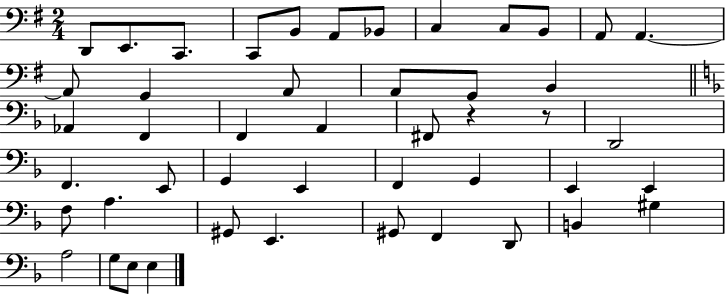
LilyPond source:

{
  \clef bass
  \numericTimeSignature
  \time 2/4
  \key g \major
  d,8 e,8. c,8. | c,8 b,8 a,8 bes,8 | c4 c8 b,8 | a,8 a,4.~ | \break a,8 g,4 a,8 | a,8 g,8 b,4 | \bar "||" \break \key d \minor aes,4 f,4 | f,4 a,4 | fis,8 r4 r8 | d,2 | \break f,4. e,8 | g,4 e,4 | f,4 g,4 | e,4 e,4 | \break f8 a4. | gis,8 e,4. | gis,8 f,4 d,8 | b,4 gis4 | \break a2 | g8 e8 e4 | \bar "|."
}